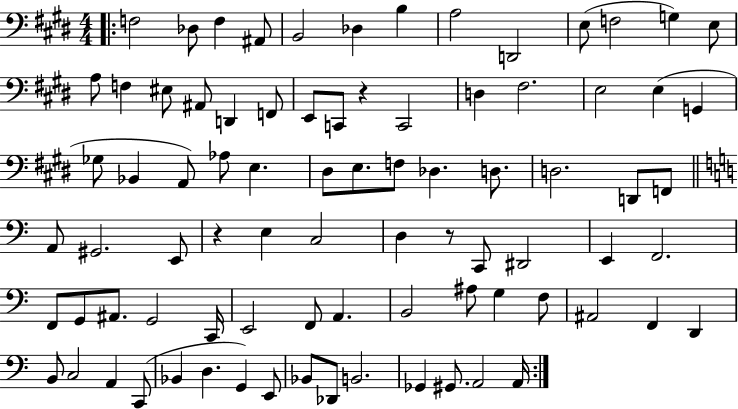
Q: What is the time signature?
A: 4/4